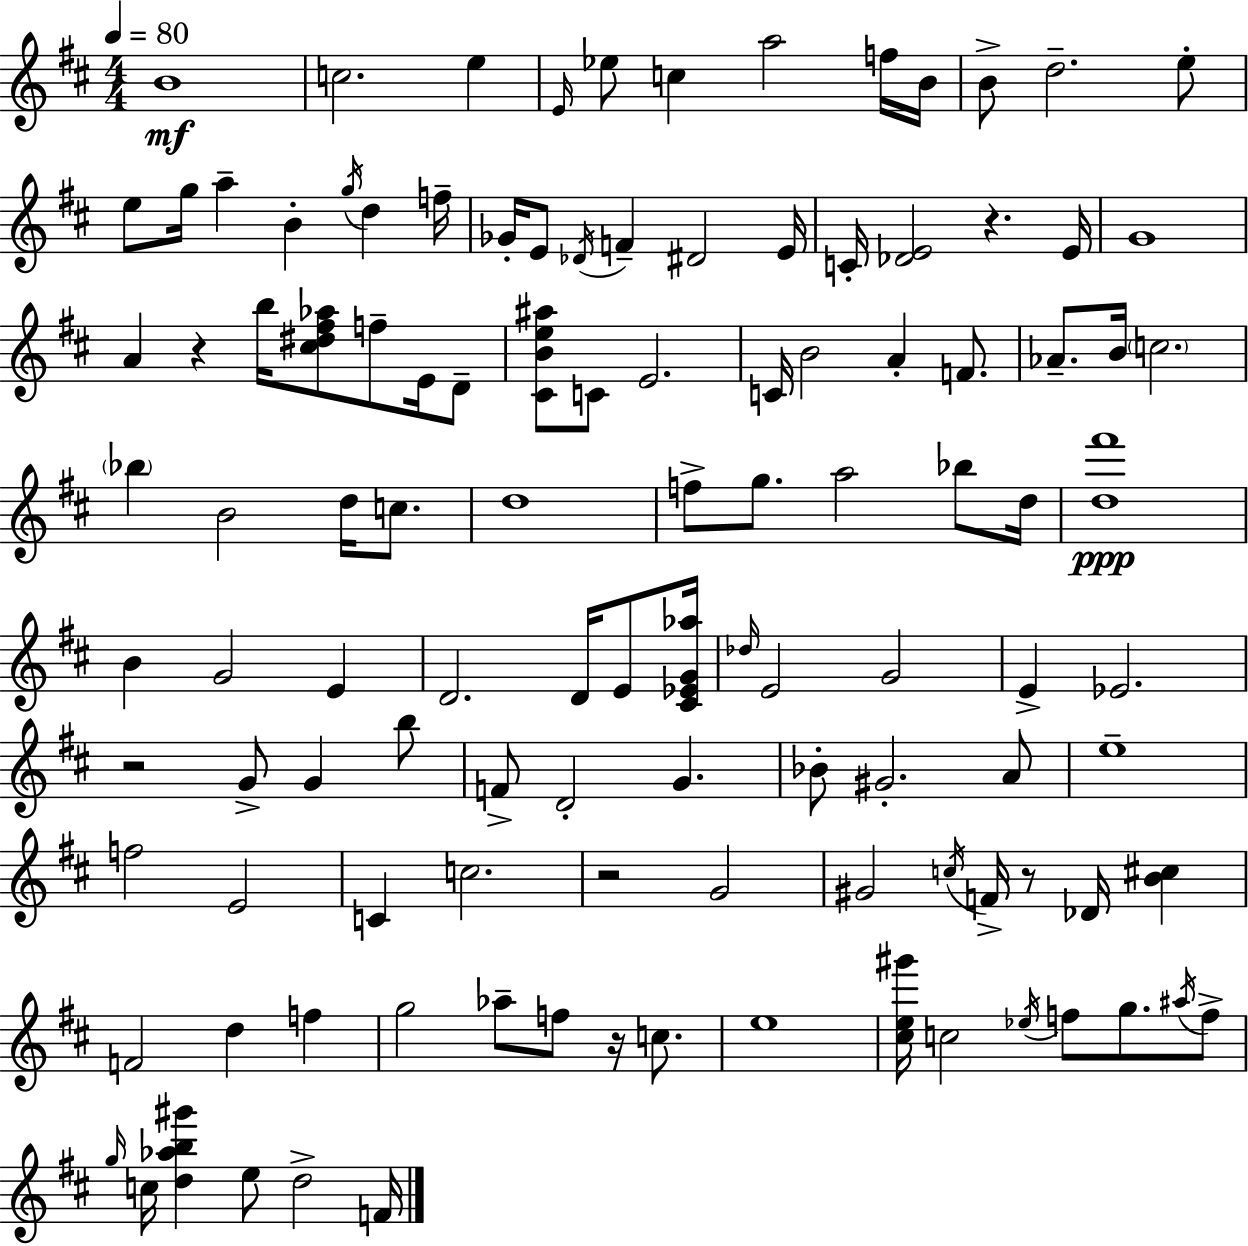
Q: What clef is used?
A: treble